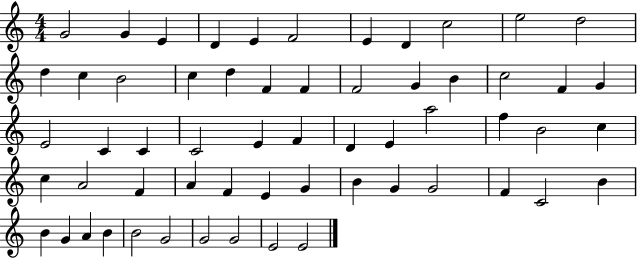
G4/h G4/q E4/q D4/q E4/q F4/h E4/q D4/q C5/h E5/h D5/h D5/q C5/q B4/h C5/q D5/q F4/q F4/q F4/h G4/q B4/q C5/h F4/q G4/q E4/h C4/q C4/q C4/h E4/q F4/q D4/q E4/q A5/h F5/q B4/h C5/q C5/q A4/h F4/q A4/q F4/q E4/q G4/q B4/q G4/q G4/h F4/q C4/h B4/q B4/q G4/q A4/q B4/q B4/h G4/h G4/h G4/h E4/h E4/h